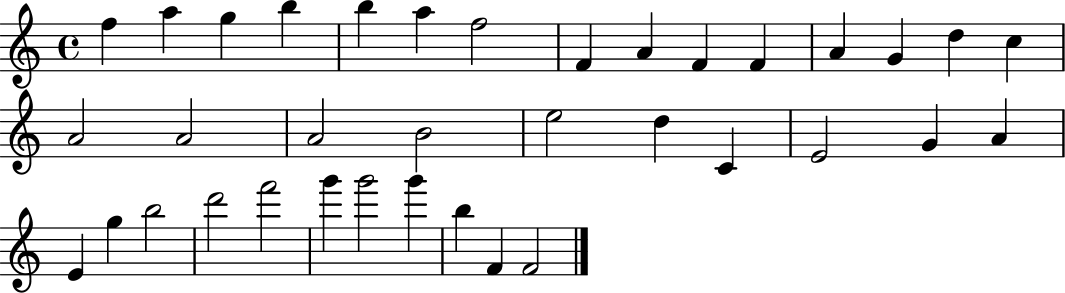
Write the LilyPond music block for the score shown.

{
  \clef treble
  \time 4/4
  \defaultTimeSignature
  \key c \major
  f''4 a''4 g''4 b''4 | b''4 a''4 f''2 | f'4 a'4 f'4 f'4 | a'4 g'4 d''4 c''4 | \break a'2 a'2 | a'2 b'2 | e''2 d''4 c'4 | e'2 g'4 a'4 | \break e'4 g''4 b''2 | d'''2 f'''2 | g'''4 g'''2 g'''4 | b''4 f'4 f'2 | \break \bar "|."
}